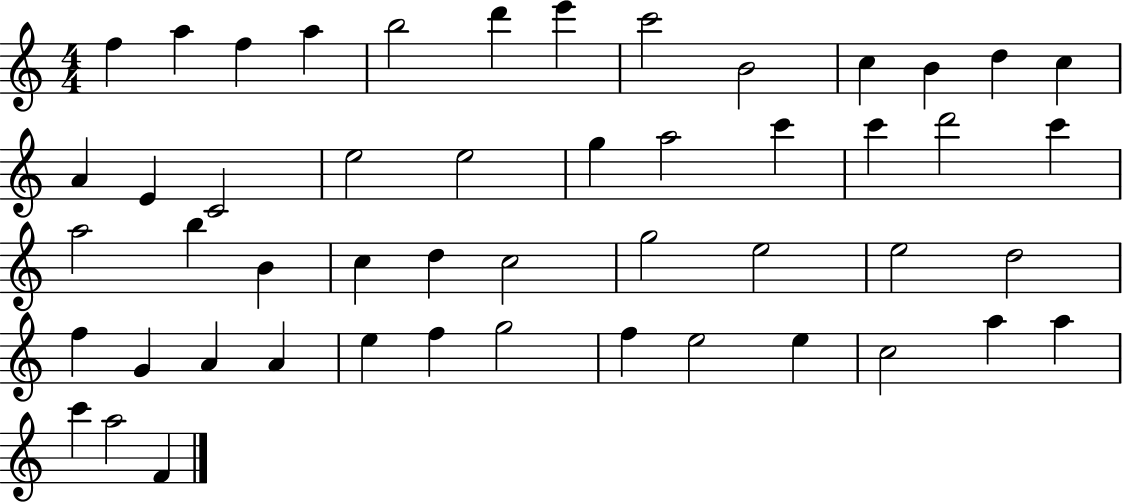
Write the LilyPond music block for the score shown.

{
  \clef treble
  \numericTimeSignature
  \time 4/4
  \key c \major
  f''4 a''4 f''4 a''4 | b''2 d'''4 e'''4 | c'''2 b'2 | c''4 b'4 d''4 c''4 | \break a'4 e'4 c'2 | e''2 e''2 | g''4 a''2 c'''4 | c'''4 d'''2 c'''4 | \break a''2 b''4 b'4 | c''4 d''4 c''2 | g''2 e''2 | e''2 d''2 | \break f''4 g'4 a'4 a'4 | e''4 f''4 g''2 | f''4 e''2 e''4 | c''2 a''4 a''4 | \break c'''4 a''2 f'4 | \bar "|."
}